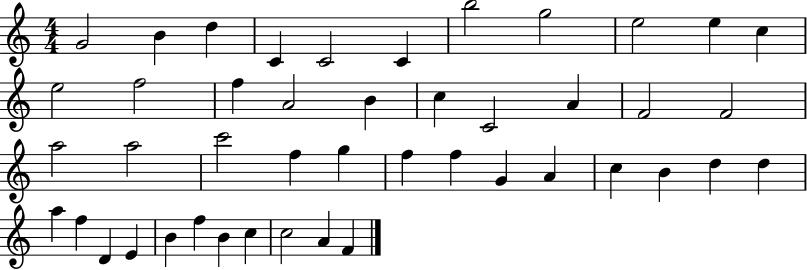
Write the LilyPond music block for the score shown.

{
  \clef treble
  \numericTimeSignature
  \time 4/4
  \key c \major
  g'2 b'4 d''4 | c'4 c'2 c'4 | b''2 g''2 | e''2 e''4 c''4 | \break e''2 f''2 | f''4 a'2 b'4 | c''4 c'2 a'4 | f'2 f'2 | \break a''2 a''2 | c'''2 f''4 g''4 | f''4 f''4 g'4 a'4 | c''4 b'4 d''4 d''4 | \break a''4 f''4 d'4 e'4 | b'4 f''4 b'4 c''4 | c''2 a'4 f'4 | \bar "|."
}